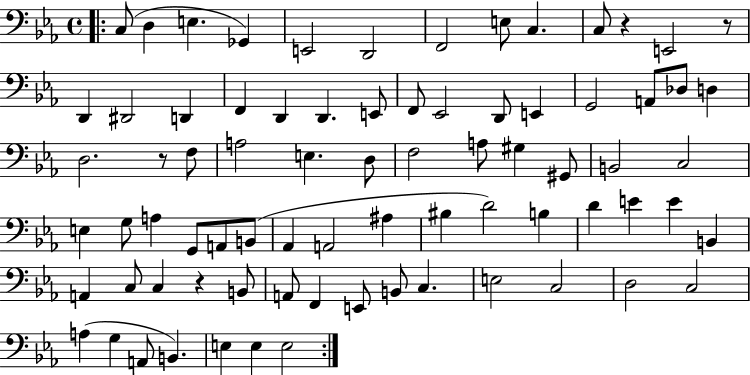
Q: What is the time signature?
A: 4/4